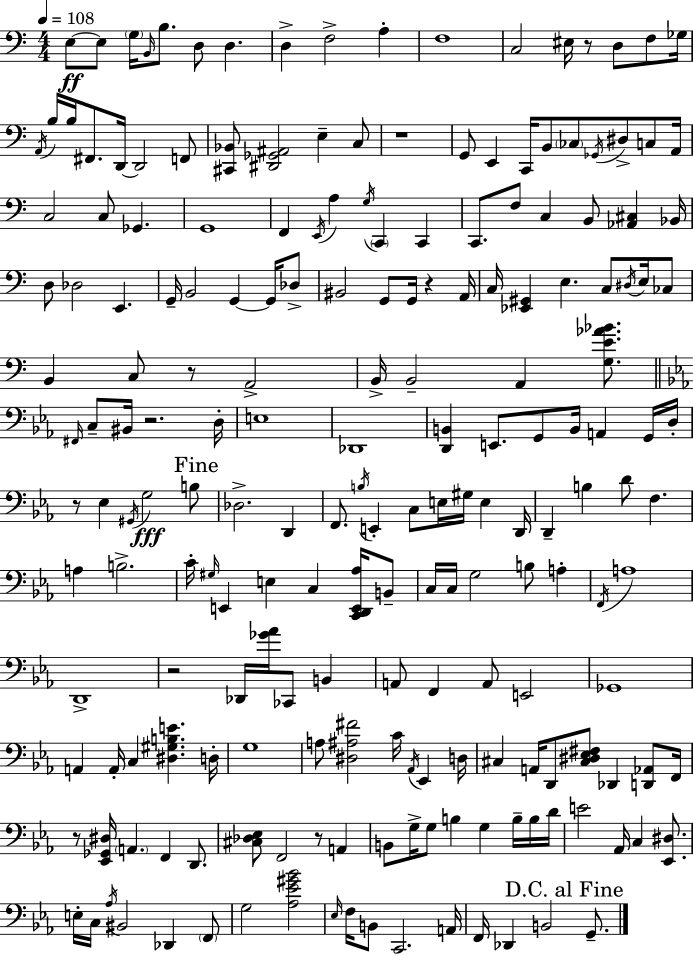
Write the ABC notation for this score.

X:1
T:
M:4/4
L:1/8
Q:1/4=108
K:Am clef=bass
!ff!E,- E, G,/2 {B,,/2} B,3/2 D, D,3 | !accent!D,2 !accent!F,4 .A,2 | F,8 | C,4 ^E,/2 z D, F, _G,/2 |
{/A,,/2} B,/2 B,/2 ^F,,3/2 D,,/2- D,,4 =F,, | [^C,,_B,,] [^D,,_G,,^A,,]4 !tenuto!E,2 =C, | z8 | G,, E,,2 C,,/2 B,, _C, {/_G,,/2} !accent!^D, =C, A,,/2 |
C,4 C, _G,,3 | G,,8 | F,,2 {/E,,/2} A,2 {/G,/2} C,,2 C,,2 | C,,3/2 F, C,2 B,, [_A,,^C,]2 _B,,/2 |
D, _D,4 E,,3 | !tenuto!G,,/2 B,,4 G,,2- G,,/2 !accent!_D, | ^B,,4 G,, G,,/2 z2 A,,/2 | C,/2 [_E,,^G,,]2 =E,3 C, {/^D,/2} =E,/2 _C, |
B,,2 C, z !accent!A,,4 | !accent!B,,/2 !tenuto!B,,4 A,,2 [G,E_A_B]3/2 ||
K:Eb clef=bass
{^F,,/2} !tenuto!C, ^B,,/2 z6 .D,/2 | =E,8 | _D,,8 | [D,,=B,,]2 =E,,3/2 G,, =B,,/2 =A,,2 G,,/2 .D,/2 |
z E,2 {/^G,,/2} !fff!=G,4 =B, "^Fine"| !accent!_D,6 =D,,2 | F,,3/2 {/=B,/2} .=E,,2 C, =E,/2 ^G,/2 =E,2 D,,/2 | !tenuto!D,,2 =B,2 D F,3 |
=A,2 !accent!=B,6 | .C/2 {^G,/2} =E,,2 =E,2 C,2 [C,,D,,=E,,A,]/2 !tenuto!=B,, | C,/2 C,/2 G,4 =B, .=A,2 | {/F,,/2} =A,8 |
!accent!D,,8 | z4 _D,,/2 [_GA]/2 _C,, =B,,2 | =A,, F,,2 =A,, =E,,4 | _G,,8 |
=A,,2 .=A,,/2 C,2 [^D,^G,=B,=E]3 .=D,/2 | G,8 | =A, [^D,^A,^F]4 C/2 {/_A,,/2} E,,2 =D,/2 | ^C,2 =A,,/2 D,, [^C,^D,E,^F,] _D,,2 [=D,,_A,,] =F,,/2 |
z [E,,_G,,^D,]/2 =A,,3 F,,2 =D,,3/2 | [^C,_D,E,] F,,4 z =A,,2 | =B,, !accent!G,/2 G, =B,2 G,2 !tenuto!=B,/2 =B,/2 D/2 | =E4 A,,/2 C,2 [_E,,^D,]3/2 |
.=E,/2 C,/2 {/A,/2} ^B,,4 _D,,2 F,, | G,4 [A,E^GB]4 | {E,/2} F,/2 =B,, C,,6 =A,,/2 | F,,/2 _D,,2 =B,,4 !tenuto!G,,3/2 "^D.C. al Fine"|]